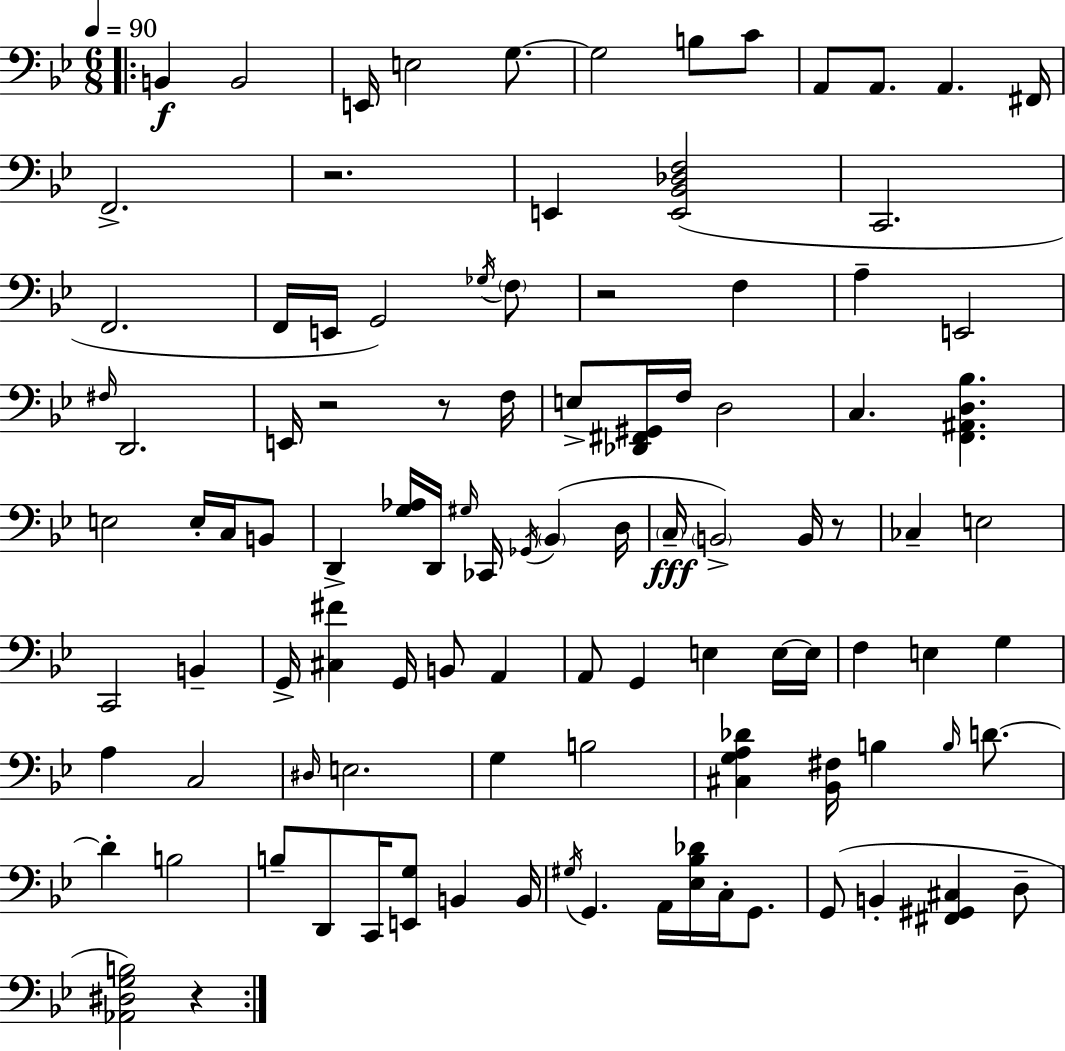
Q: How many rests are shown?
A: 6